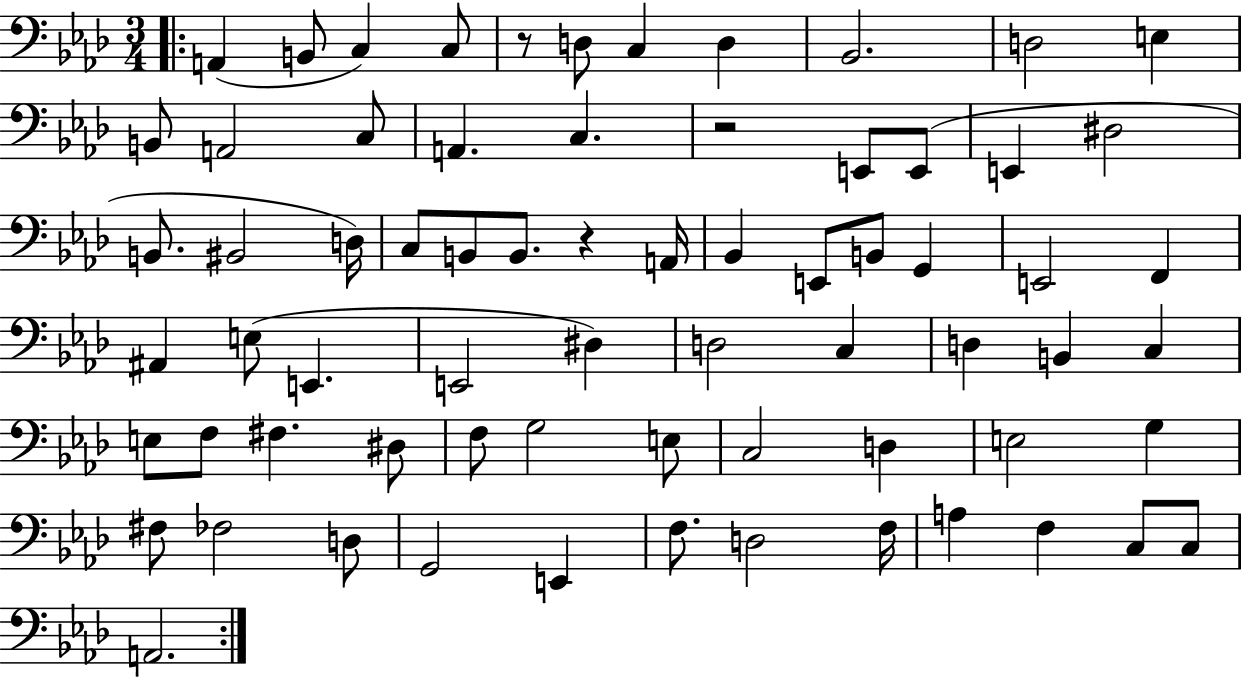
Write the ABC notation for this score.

X:1
T:
M:3/4
L:1/8
K:Ab clef=bass
|: (=A,,2 =B,, C,2) C, | z =D, C,2 =D,2 | B,,6 | =D,4 =E,2 |
=B,, =A,,4 C, | =A,,3 C,3 | z4 =E,, (=E,, | =E,,2 ^D,4 |
=B,,3/2 ^B,,4 =D,/2) | C, =B,, =B,,3/2 z2 =A,,/2 | B,,2 =E,, =B,, G,,2 | =E,,4 F,,2 |
^A,,2 (=E, =E,,3 | =E,,4 ^D,2) | =D,4 C,2 | =D,2 =B,,2 C,2 |
=E, F, ^F,3 ^D, | F, G,4 =E, | C,4 =D,2 | =E,4 G,2 |
^F, _F,4 =D, | G,,4 =E,,2 | F,3/2 =D,4 F,/2 | =A,2 F,2 C, C, |
=A,,6 :|